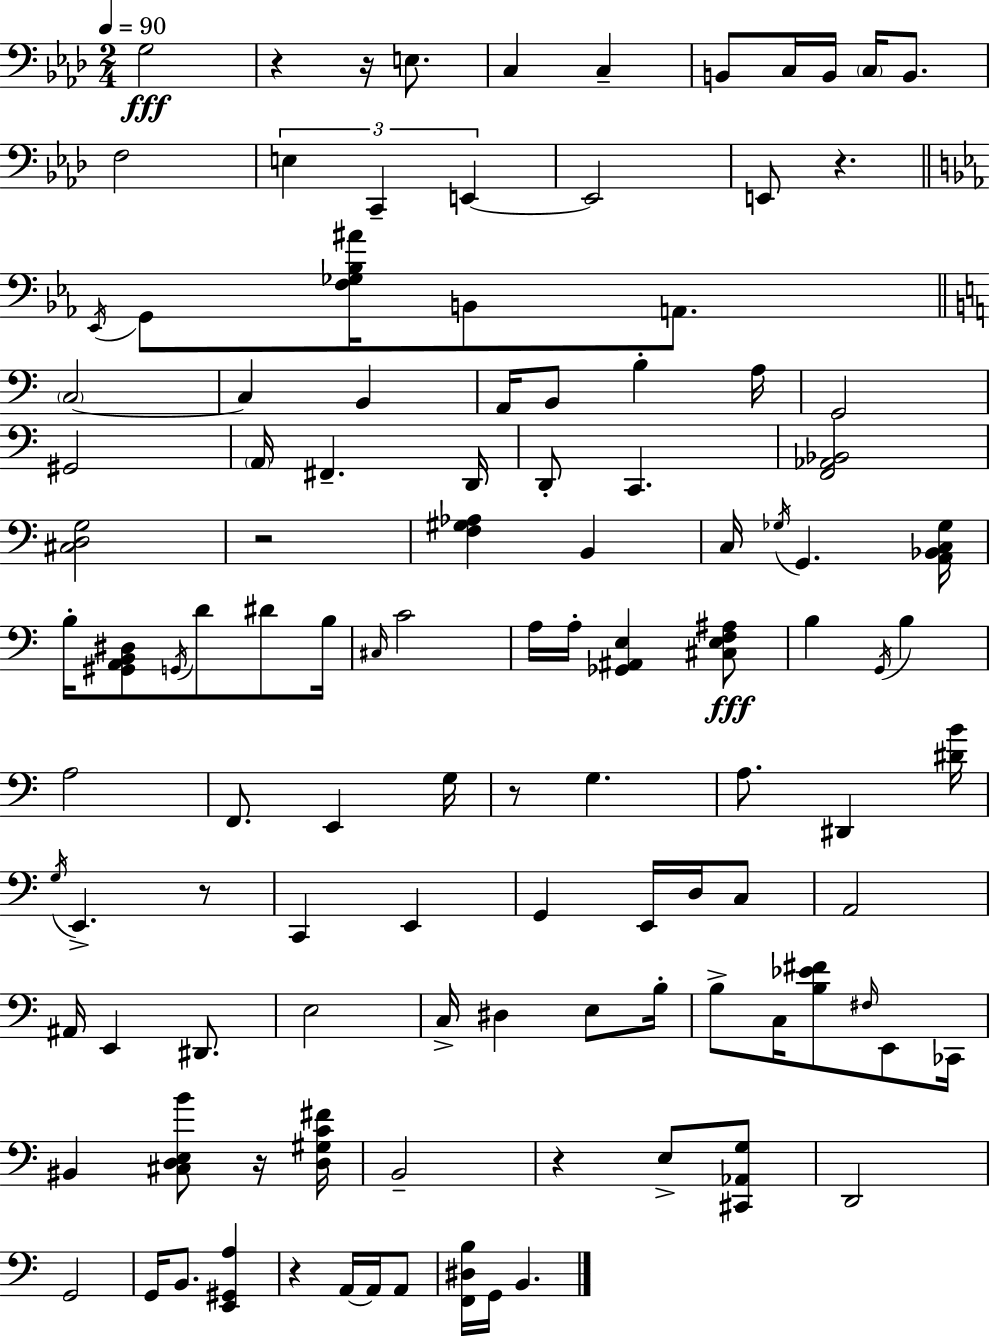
{
  \clef bass
  \numericTimeSignature
  \time 2/4
  \key f \minor
  \tempo 4 = 90
  g2\fff | r4 r16 e8. | c4 c4-- | b,8 c16 b,16 \parenthesize c16 b,8. | \break f2 | \tuplet 3/2 { e4 c,4-- e,4~ } | e,2 | e,8 r4. | \break \bar "||" \break \key c \minor \acciaccatura { ees,16 } g,8 <f ges bes ais'>16 b,8 a,8. | \bar "||" \break \key c \major \parenthesize c2~ | c4 b,4 | a,16 b,8 b4-. a16 | g,2 | \break gis,2 | \parenthesize a,16 fis,4.-- d,16 | d,8-. c,4. | <f, aes, bes,>2 | \break <cis d g>2 | r2 | <f gis aes>4 b,4 | c16 \acciaccatura { ges16 } g,4. <a, bes, c ges>16 | \break b16-. <gis, a, b, dis>8 \acciaccatura { g,16 } d'8 dis'8 b16 | \grace { cis16 } c'2 | a16 a16-. <ges, ais, e>4 <cis e f ais>8\fff | b4 \acciaccatura { g,16 } b4 | \break a2 | f,8. e,4 g16 | r8 g4. | a8. dis,4 <dis' b'>16 | \break \acciaccatura { g16 } e,4.-> r8 | c,4 e,4 | g,4 e,16 d16 c8 | a,2 | \break ais,16 e,4 dis,8. | e2 | c16-> dis4 e8 b16-. | b8-> c16 <b ees' fis'>8 \grace { fis16 } e,8 ces,16 | \break bis,4 <cis d e b'>8 r16 <d gis c' fis'>16 | b,2-- | r4 e8-> <cis, aes, g>8 | d,2 | \break g,2 | g,16 b,8. <e, gis, a>4 | r4 a,16~ a,16 a,8 | <f, dis b>16 g,16 b,4. | \break \bar "|."
}